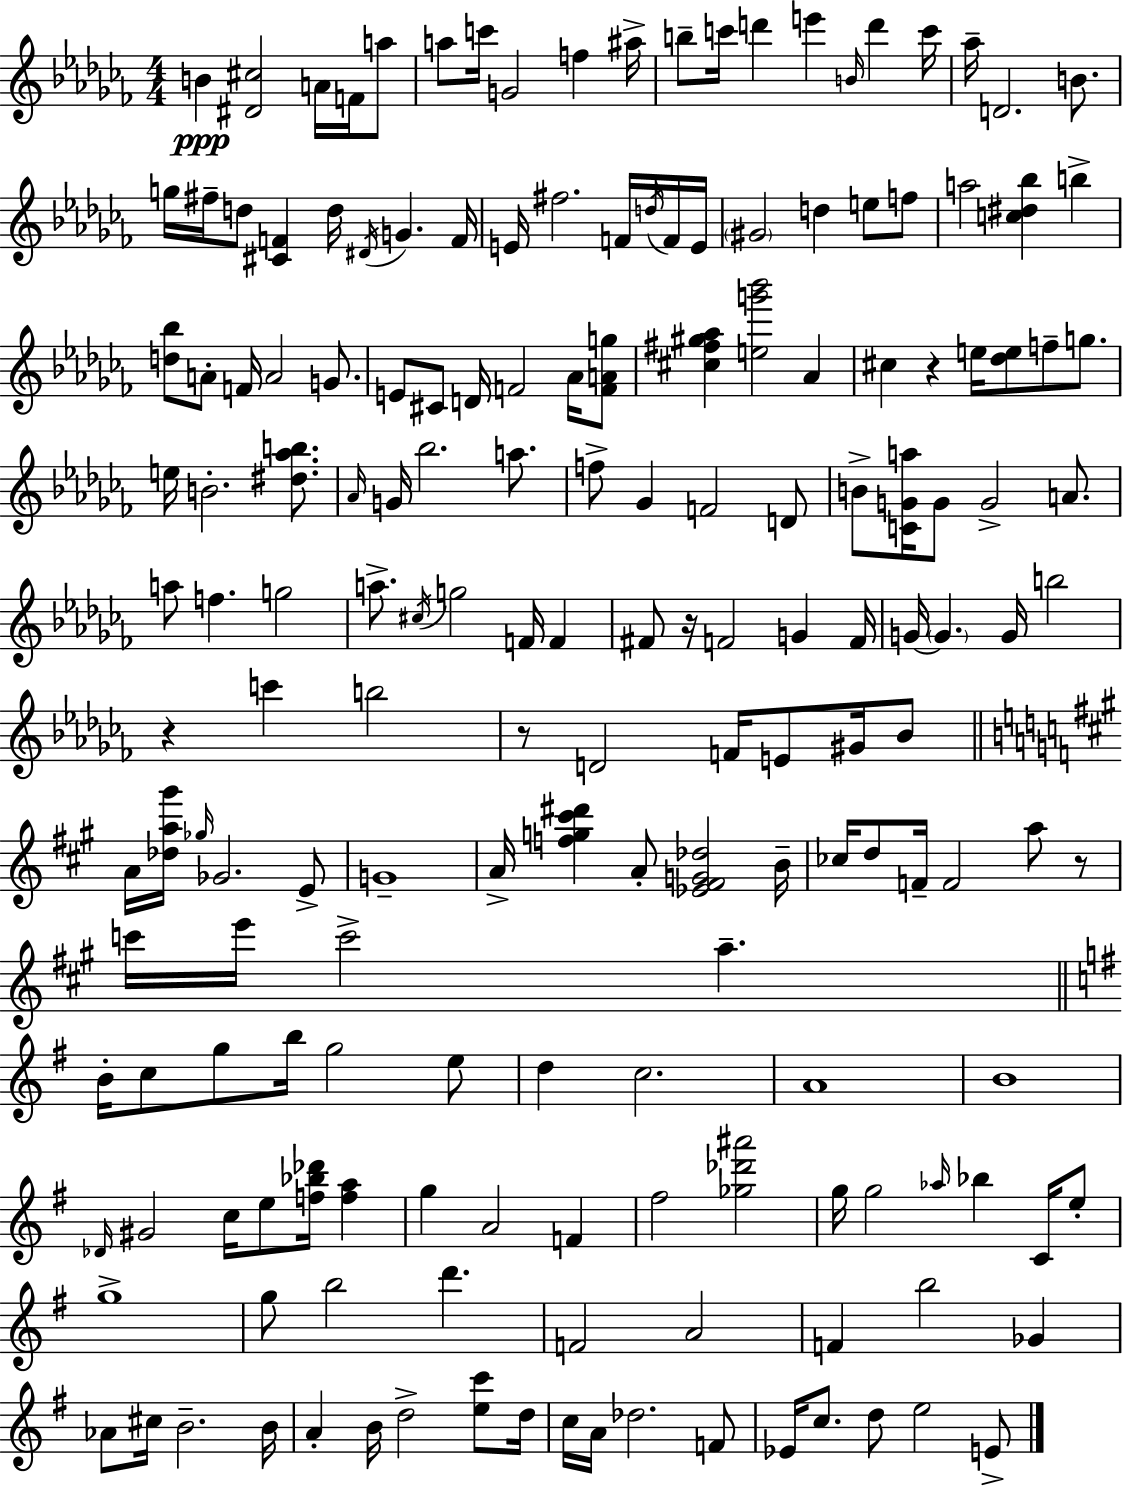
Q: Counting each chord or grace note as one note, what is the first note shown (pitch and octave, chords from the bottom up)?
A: B4